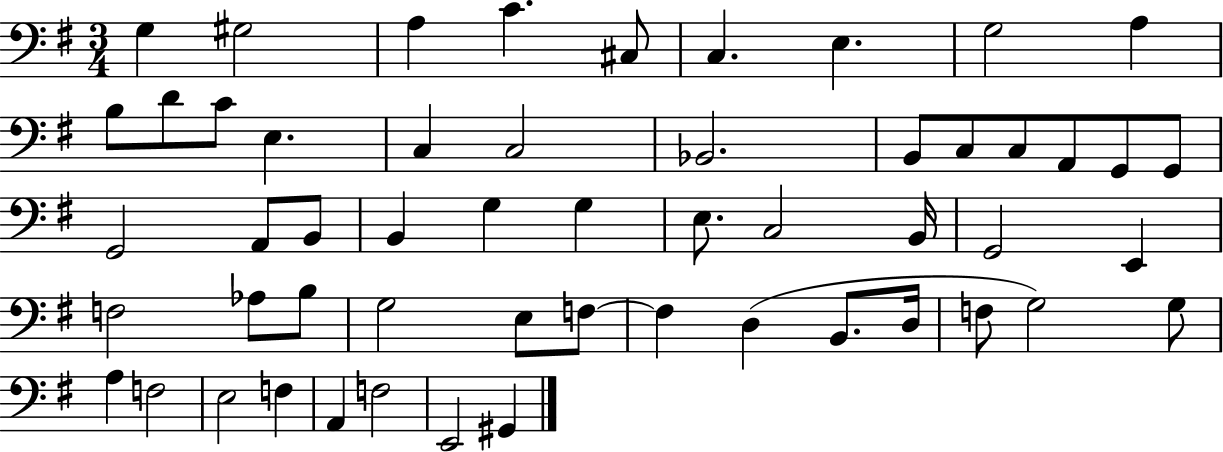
X:1
T:
M:3/4
L:1/8
K:G clef=bass
G,2 ^G,4 | A,2 C3 ^C, | C,3 E,3 | G,4 A,2 |
B, D C E,3 | C,2 C,4 | _B,,6 | B,, C, C, A,, G,, G,, |
G,,4 A,, B,, | B,,2 G,2 G,2 | E,3/2 C,4 B,,/2 | G,,4 E,,2 |
=F,4 _A, B, | G,4 E, =F,- | =F,2 (D,2 B,,3/2 D,/2 | =F, G,4) G, |
A,2 =F,4 | E,4 =F,2 | A,,2 =F,4 | E,,4 ^G,,2 |]